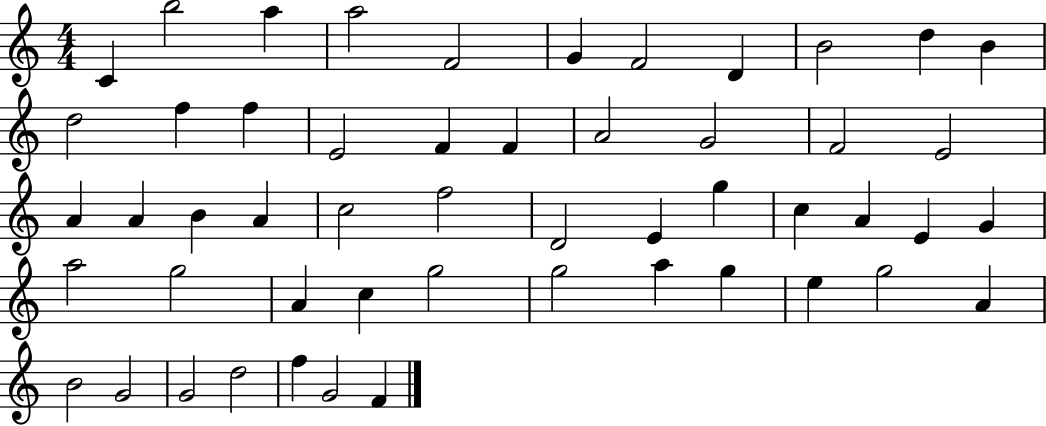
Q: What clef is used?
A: treble